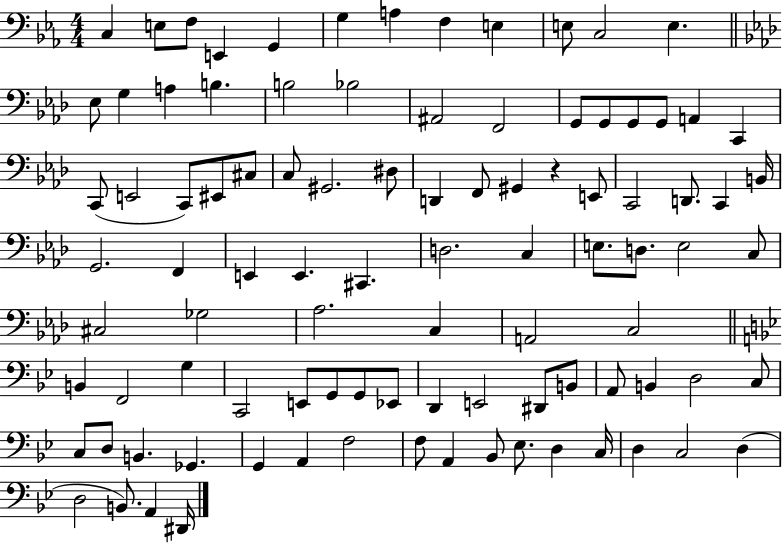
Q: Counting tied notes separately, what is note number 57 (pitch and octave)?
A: C3